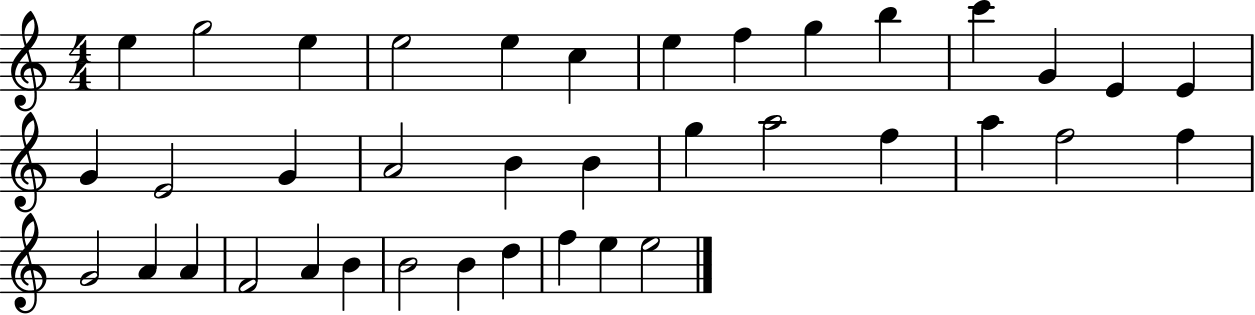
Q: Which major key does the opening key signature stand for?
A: C major